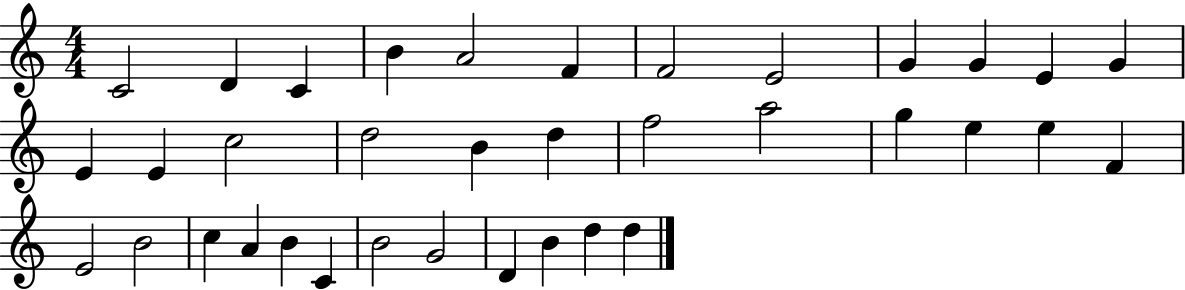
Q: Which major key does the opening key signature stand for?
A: C major